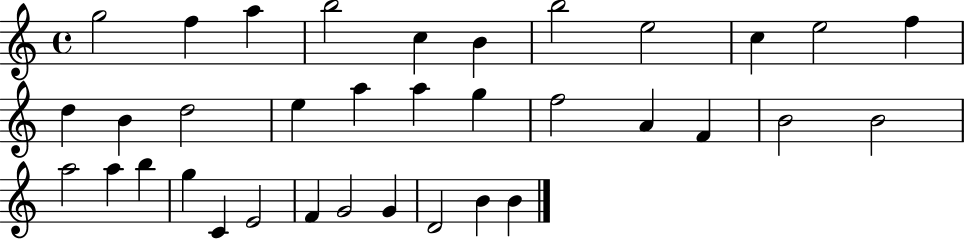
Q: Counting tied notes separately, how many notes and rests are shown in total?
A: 35